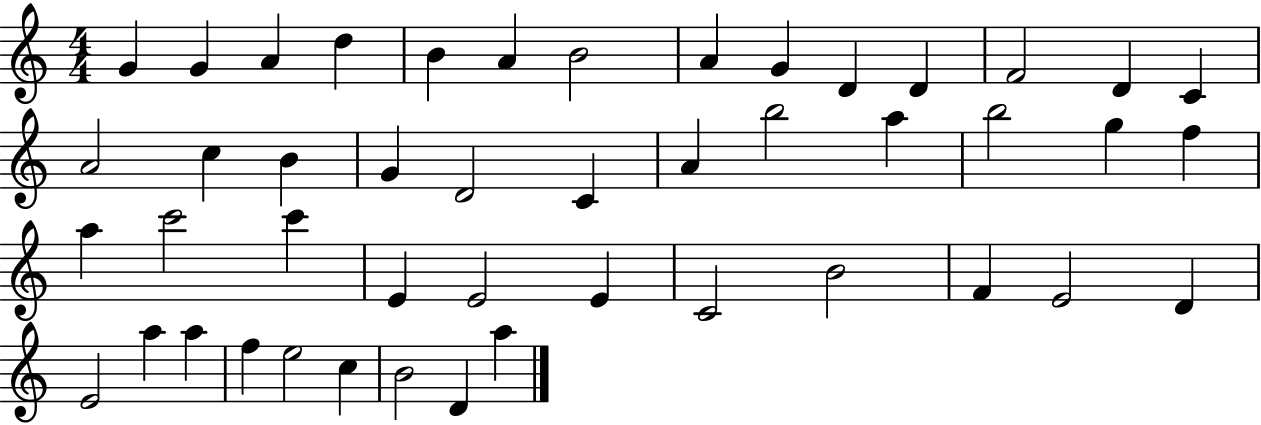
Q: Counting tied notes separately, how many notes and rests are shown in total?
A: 46